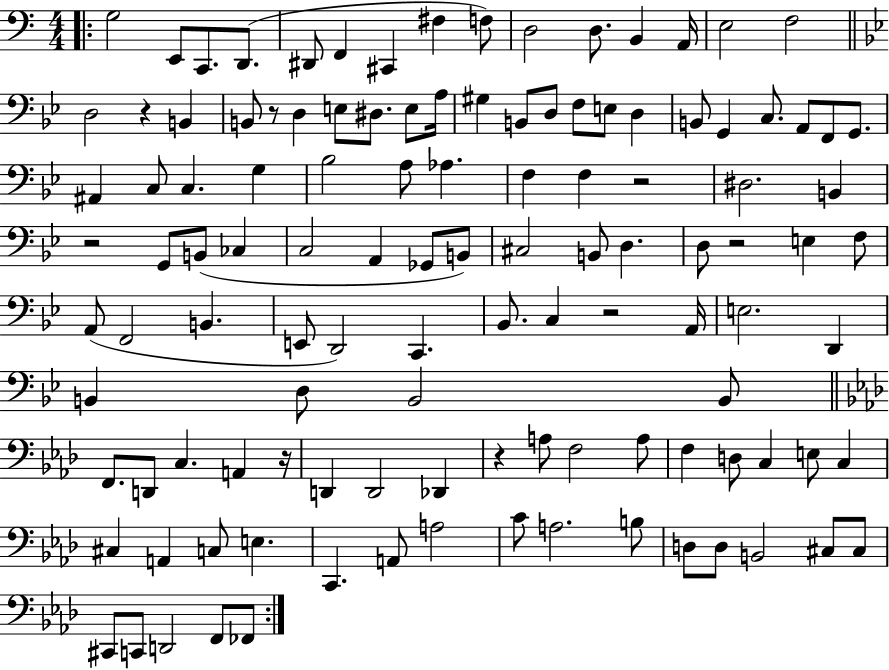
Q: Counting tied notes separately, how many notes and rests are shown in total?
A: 117